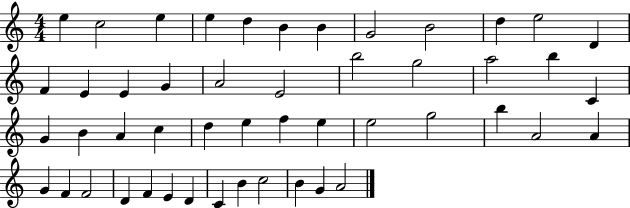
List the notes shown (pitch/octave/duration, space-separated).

E5/q C5/h E5/q E5/q D5/q B4/q B4/q G4/h B4/h D5/q E5/h D4/q F4/q E4/q E4/q G4/q A4/h E4/h B5/h G5/h A5/h B5/q C4/q G4/q B4/q A4/q C5/q D5/q E5/q F5/q E5/q E5/h G5/h B5/q A4/h A4/q G4/q F4/q F4/h D4/q F4/q E4/q D4/q C4/q B4/q C5/h B4/q G4/q A4/h